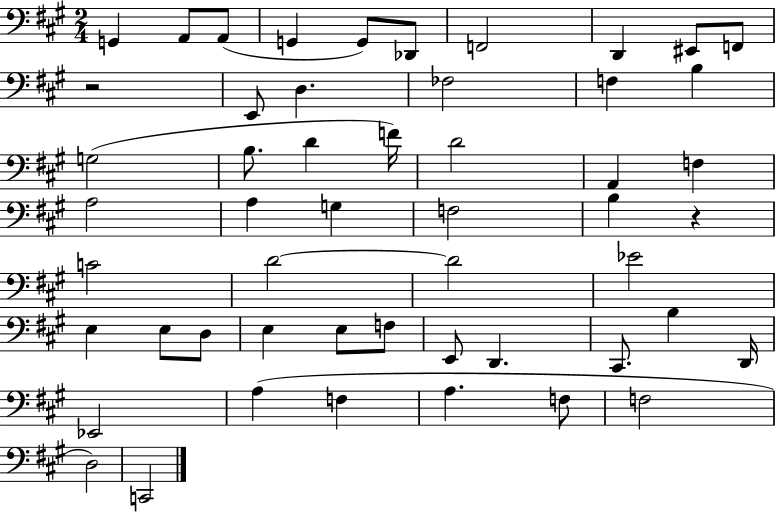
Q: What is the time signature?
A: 2/4